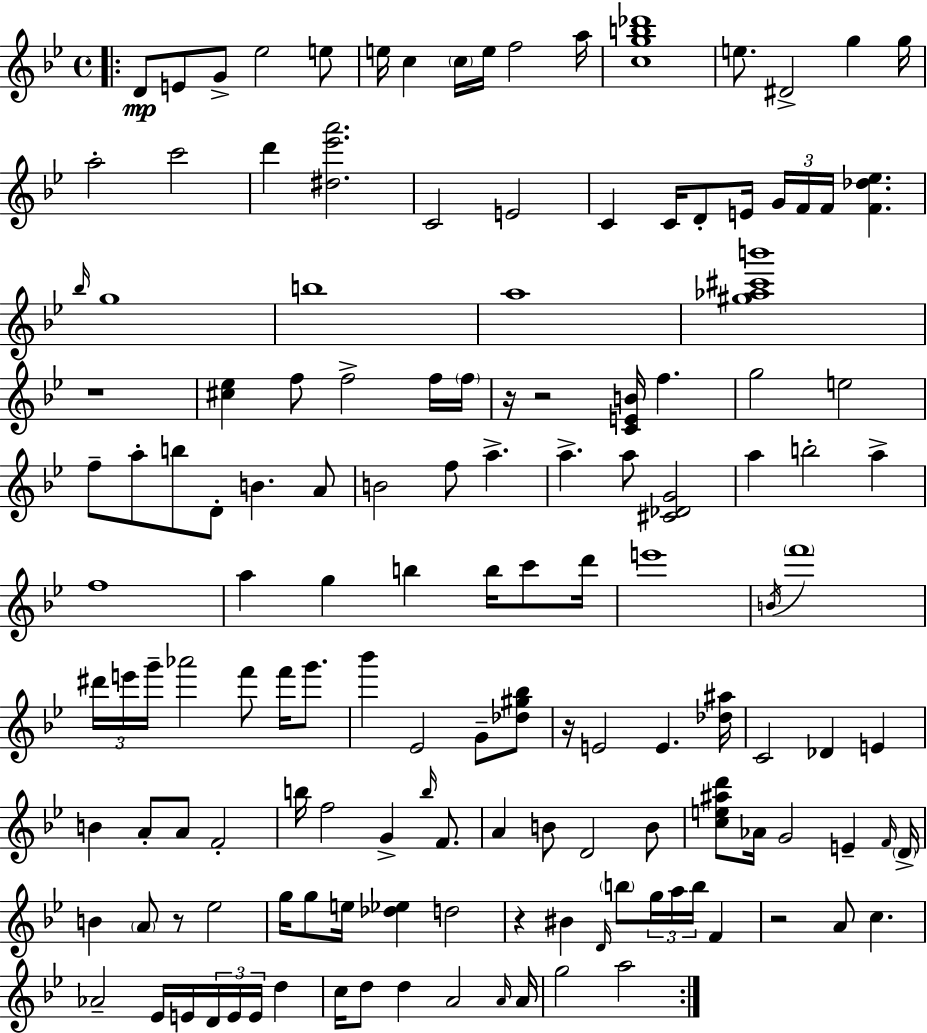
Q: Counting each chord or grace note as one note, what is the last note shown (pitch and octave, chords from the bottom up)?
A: A5